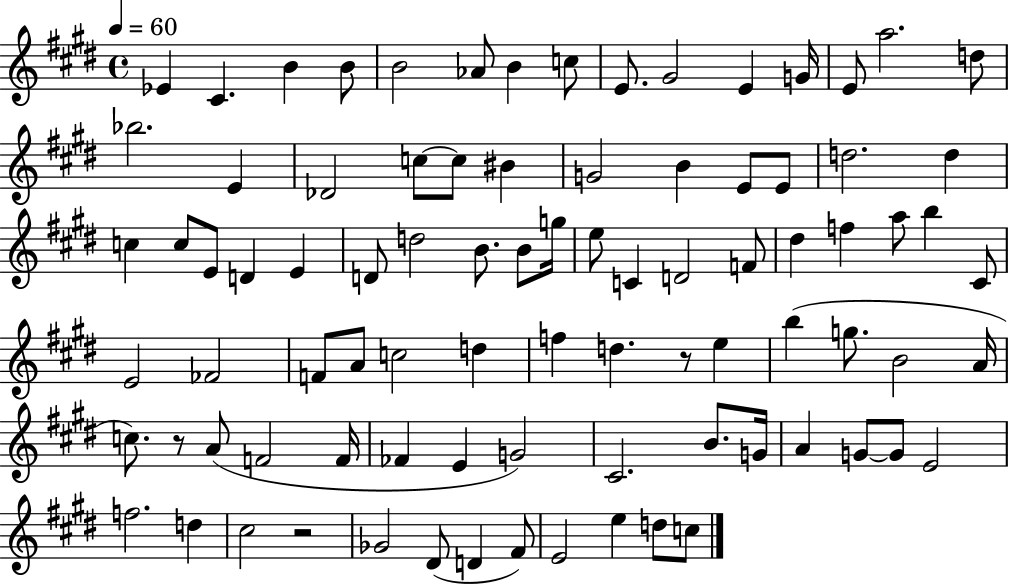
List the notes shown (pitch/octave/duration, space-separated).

Eb4/q C#4/q. B4/q B4/e B4/h Ab4/e B4/q C5/e E4/e. G#4/h E4/q G4/s E4/e A5/h. D5/e Bb5/h. E4/q Db4/h C5/e C5/e B#4/q G4/h B4/q E4/e E4/e D5/h. D5/q C5/q C5/e E4/e D4/q E4/q D4/e D5/h B4/e. B4/e G5/s E5/e C4/q D4/h F4/e D#5/q F5/q A5/e B5/q C#4/e E4/h Fb4/h F4/e A4/e C5/h D5/q F5/q D5/q. R/e E5/q B5/q G5/e. B4/h A4/s C5/e. R/e A4/e F4/h F4/s Fb4/q E4/q G4/h C#4/h. B4/e. G4/s A4/q G4/e G4/e E4/h F5/h. D5/q C#5/h R/h Gb4/h D#4/e D4/q F#4/e E4/h E5/q D5/e C5/e